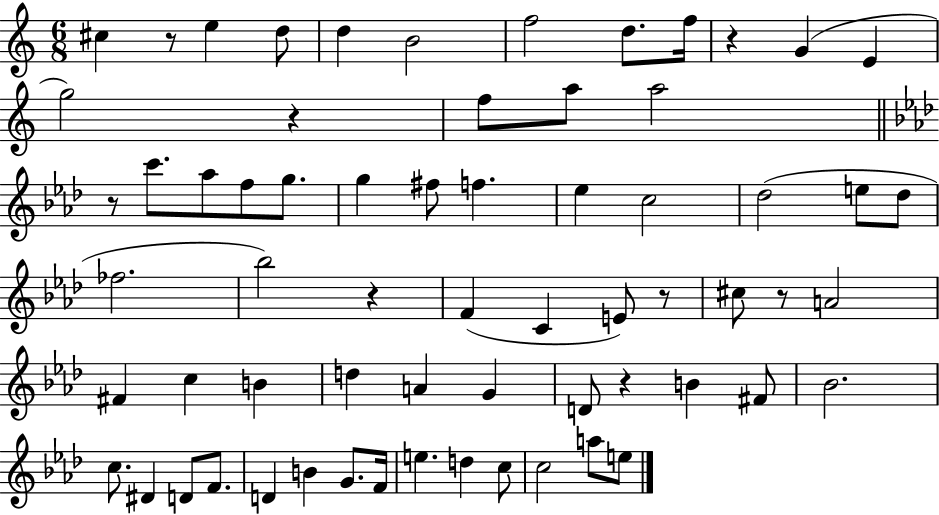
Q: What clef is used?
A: treble